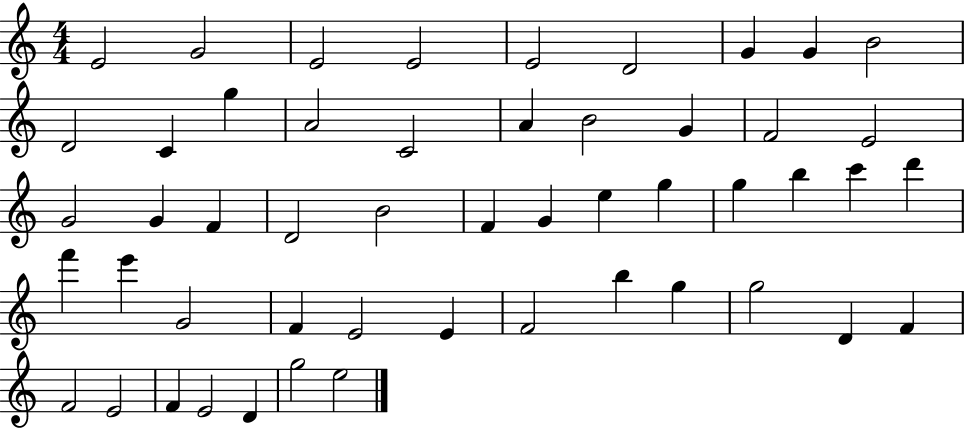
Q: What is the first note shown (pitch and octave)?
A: E4